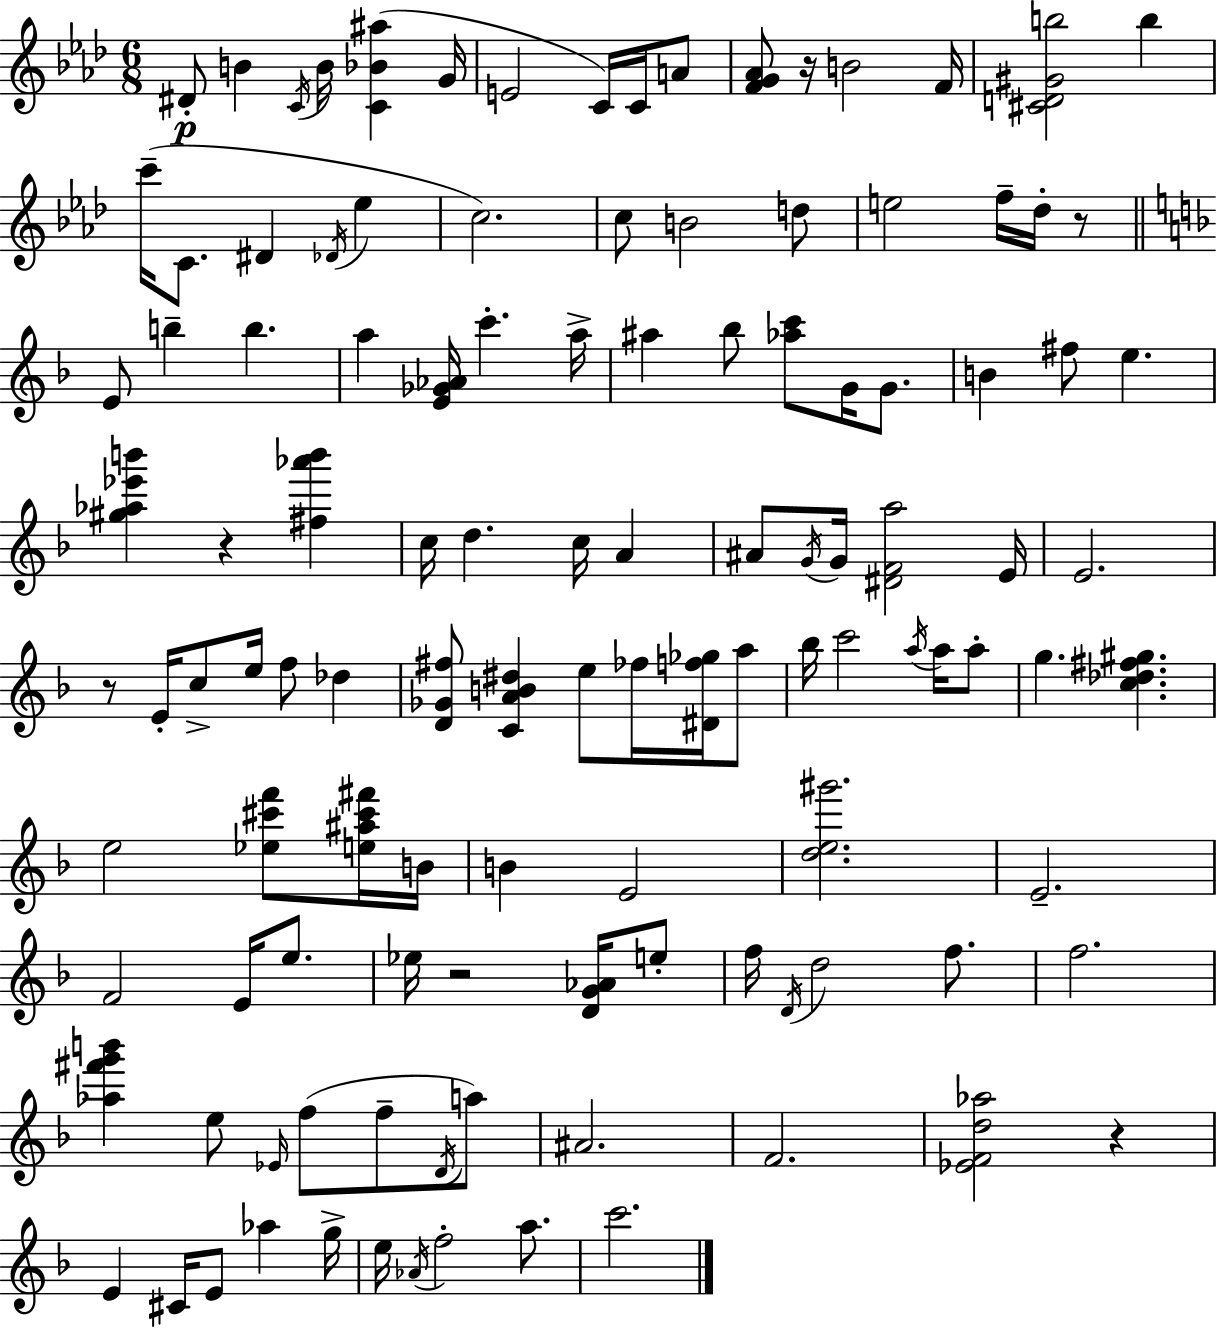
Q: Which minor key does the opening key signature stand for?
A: F minor